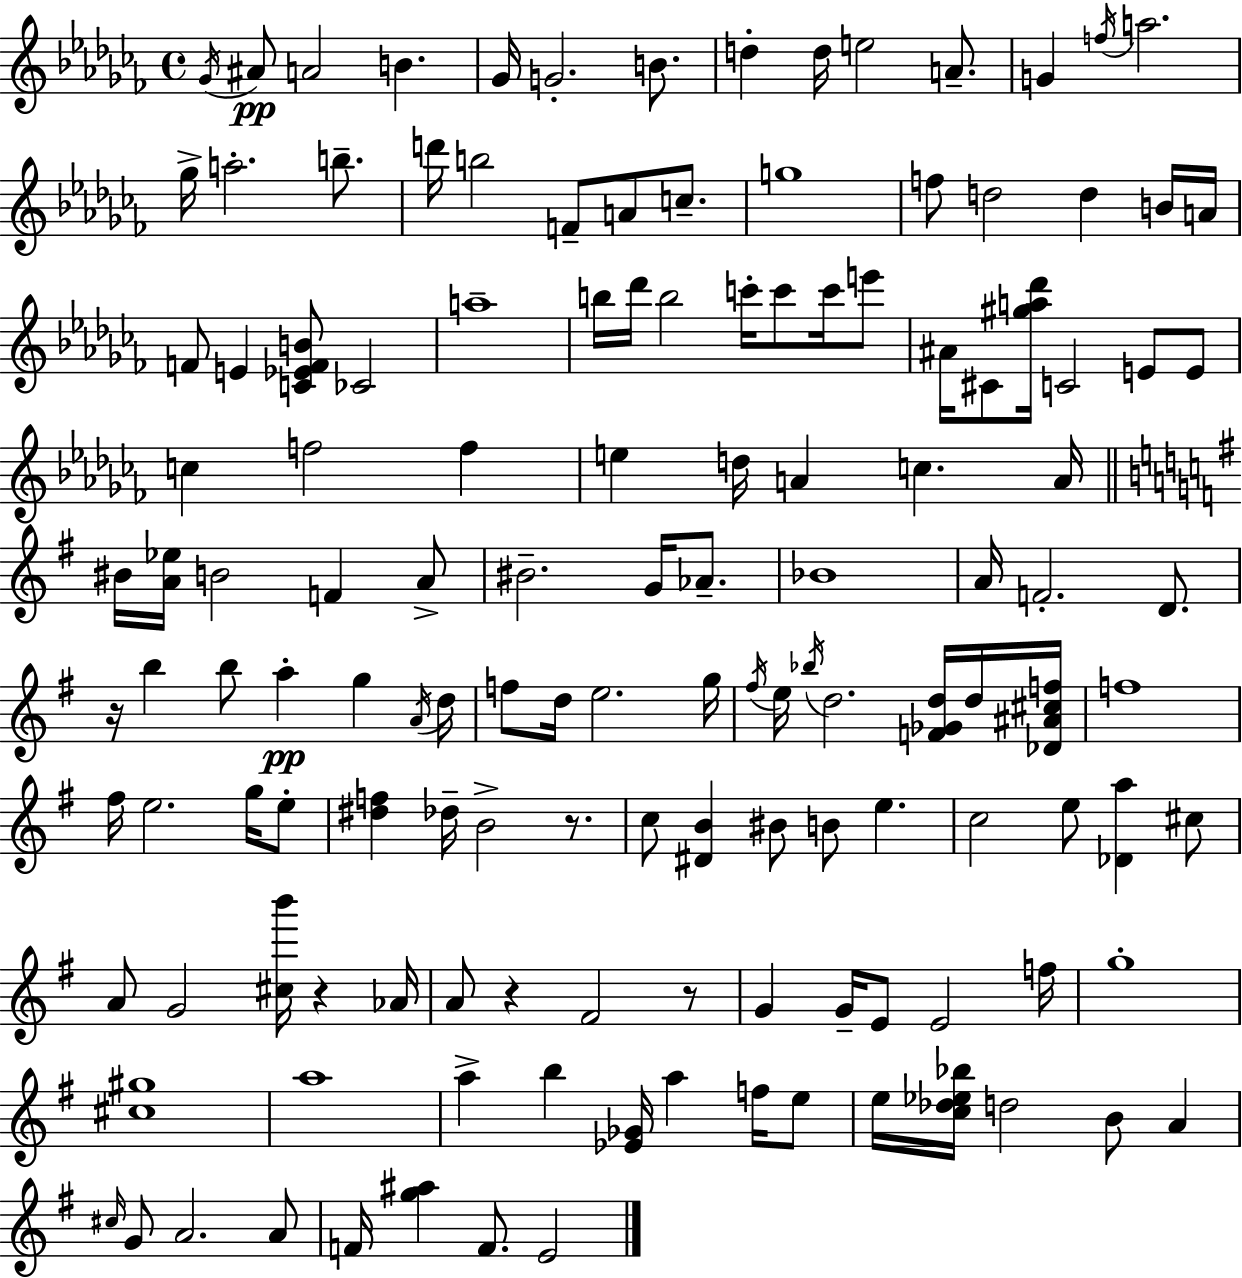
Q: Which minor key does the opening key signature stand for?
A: Ab minor